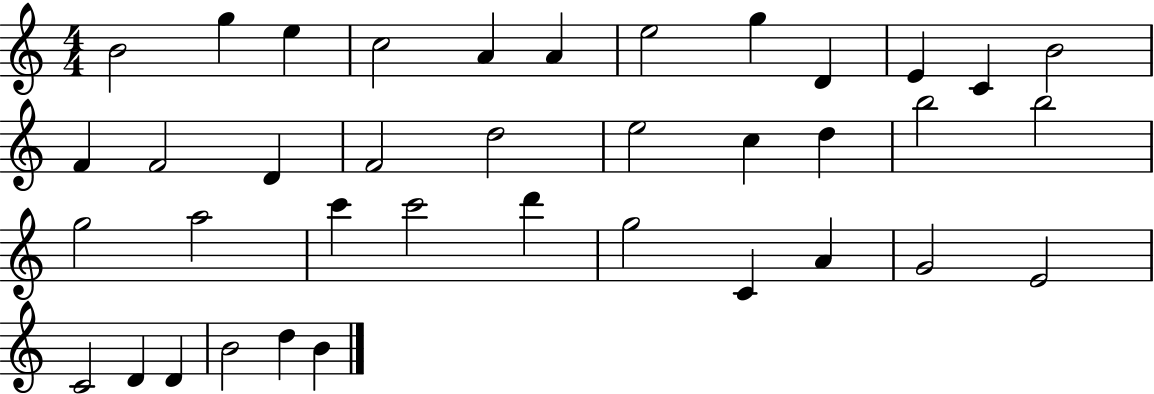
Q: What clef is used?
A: treble